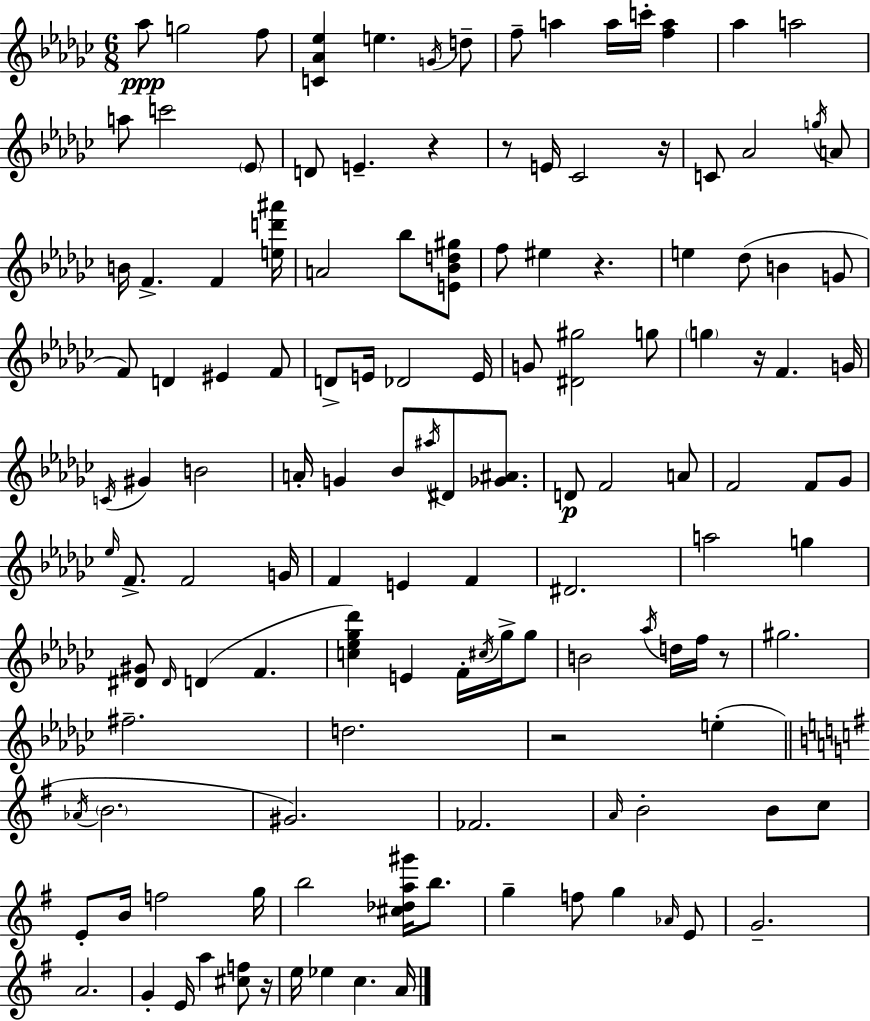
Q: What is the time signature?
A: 6/8